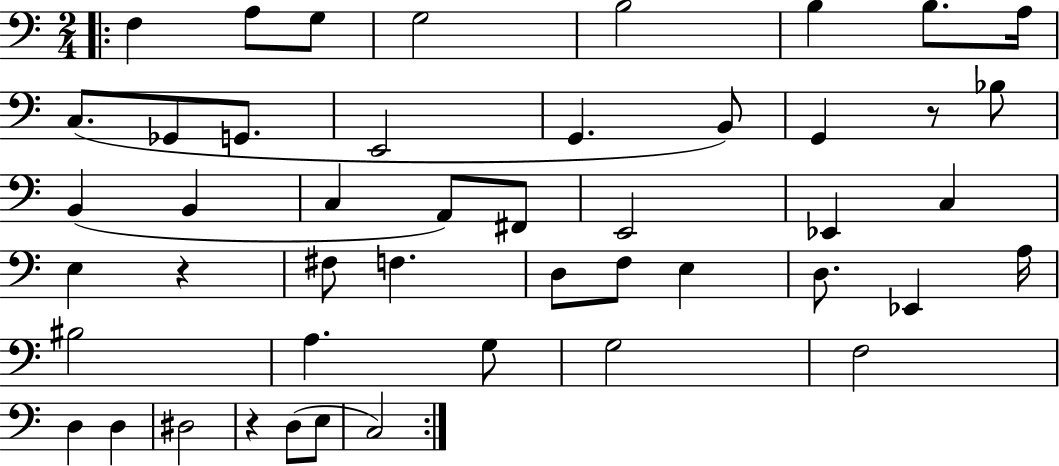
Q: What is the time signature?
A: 2/4